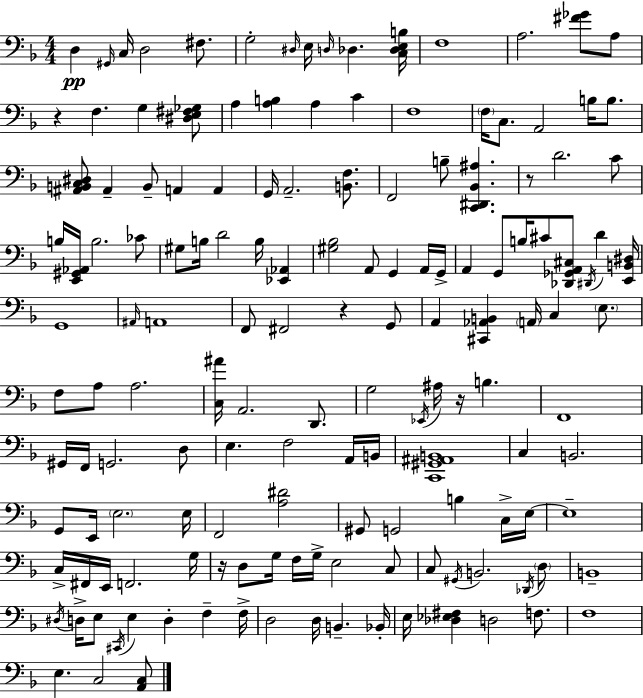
D3/q {G#2/s} C3/s D3/h F#3/e. G3/h {D#3/s} E3/s {D3/s} Db3/q. [C3,Db3,E3,B3]/s F3/w A3/h. [F#4,Gb4]/e A3/e R/q F3/q. G3/q [D#3,E3,F#3,Gb3]/e A3/q [A3,B3]/q A3/q C4/q F3/w F3/s C3/e. A2/h B3/s B3/e. [A#2,B2,C3,D#3]/e A#2/q B2/e A2/q A2/q G2/s A2/h. [B2,F3]/e. F2/h B3/e [C2,D#2,Bb2,A#3]/q. R/e D4/h. C4/e B3/s [E2,G#2,Ab2]/s B3/h. Cb4/e G#3/e B3/s D4/h B3/s [Eb2,Ab2]/q [G#3,Bb3]/h A2/e G2/q A2/s G2/s A2/q G2/e B3/s C#4/e [Db2,Gb2,A2,C#3]/e {D#2/s} D4/q [E2,B2,D#3]/s G2/w {A#2/s} A2/w F2/e F#2/h R/q G2/e A2/q [C#2,Ab2,B2]/q A2/s C3/q E3/e. F3/e A3/e A3/h. [C3,A#4]/s A2/h. D2/e. G3/h {Eb2/s} A#3/s R/s B3/q. F2/w G#2/s F2/s G2/h. D3/e E3/q. F3/h A2/s B2/s [C2,G#2,A#2,B2]/w C3/q B2/h. G2/e E2/s E3/h. E3/s F2/h [A3,D#4]/h G#2/e G2/h B3/q C3/s E3/s E3/w C3/s F#2/s E2/s F2/h. G3/s R/s D3/e G3/s F3/s G3/s E3/h C3/e C3/e {G#2/s} B2/h. {Db2/s} D3/e B2/w {D#3/s} D3/s E3/e {C#2/s} E3/q D3/q F3/q F3/s D3/h D3/s B2/q. Bb2/s E3/s [Db3,Eb3,F#3]/q D3/h F3/e. F3/w E3/q. C3/h [A2,C3]/e